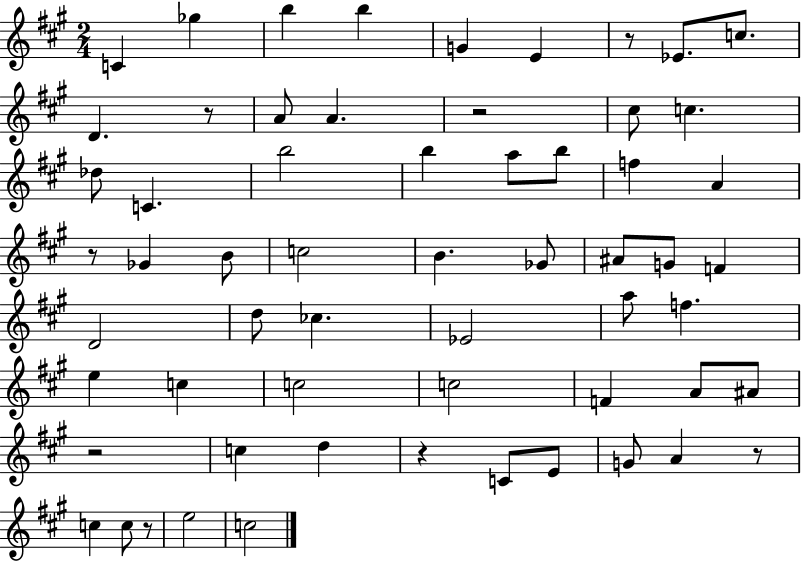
C4/q Gb5/q B5/q B5/q G4/q E4/q R/e Eb4/e. C5/e. D4/q. R/e A4/e A4/q. R/h C#5/e C5/q. Db5/e C4/q. B5/h B5/q A5/e B5/e F5/q A4/q R/e Gb4/q B4/e C5/h B4/q. Gb4/e A#4/e G4/e F4/q D4/h D5/e Cb5/q. Eb4/h A5/e F5/q. E5/q C5/q C5/h C5/h F4/q A4/e A#4/e R/h C5/q D5/q R/q C4/e E4/e G4/e A4/q R/e C5/q C5/e R/e E5/h C5/h